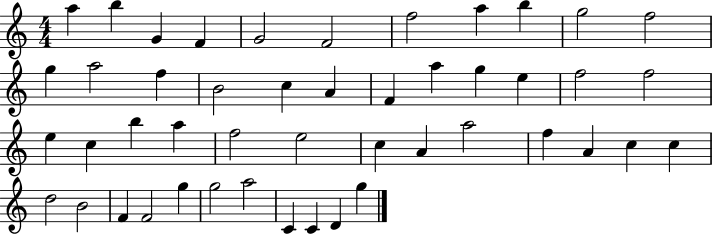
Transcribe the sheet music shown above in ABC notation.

X:1
T:
M:4/4
L:1/8
K:C
a2 b2 G2 F2 | G4 F4 | f4 a2 b2 | g4 f4 |
g2 a4 f2 | B4 c2 A2 | F2 a2 g2 e2 | f4 f4 |
e2 c2 b2 a2 | f4 e4 | c2 A2 a4 | f2 A2 c2 c2 |
d4 B4 | F2 F4 g2 | g4 a4 | C2 C2 D2 g2 |]